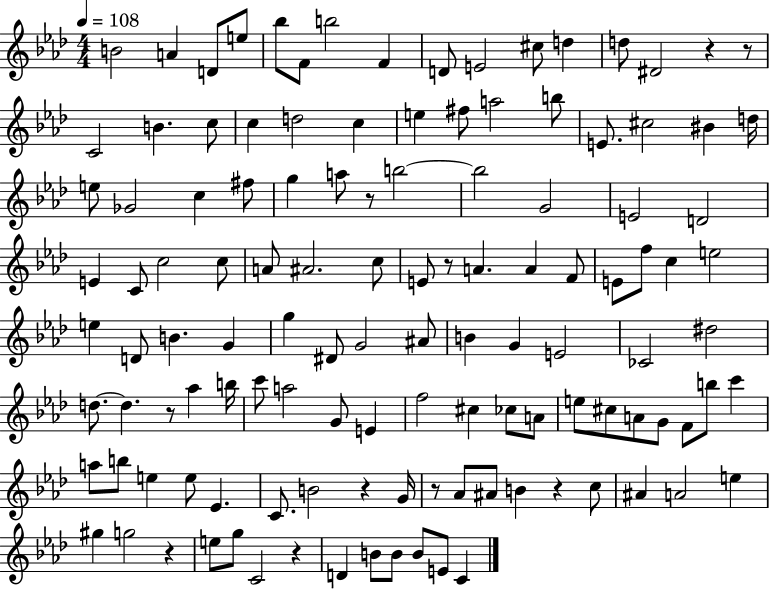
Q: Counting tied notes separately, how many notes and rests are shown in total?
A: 122